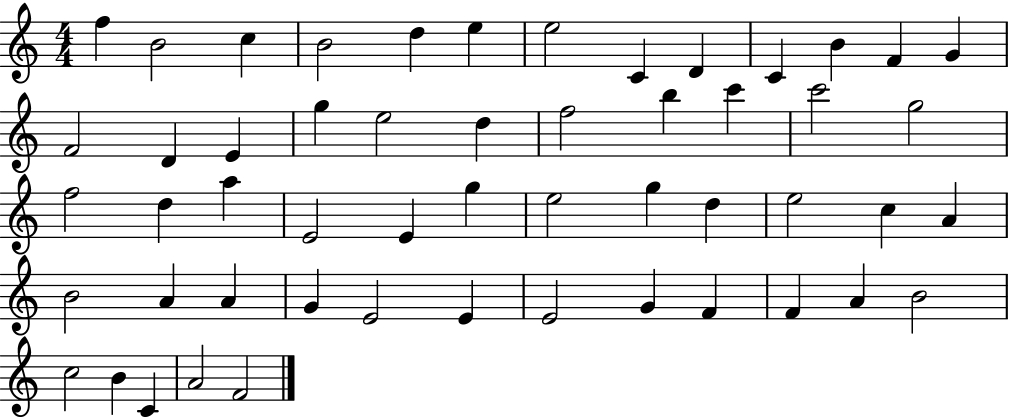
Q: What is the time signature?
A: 4/4